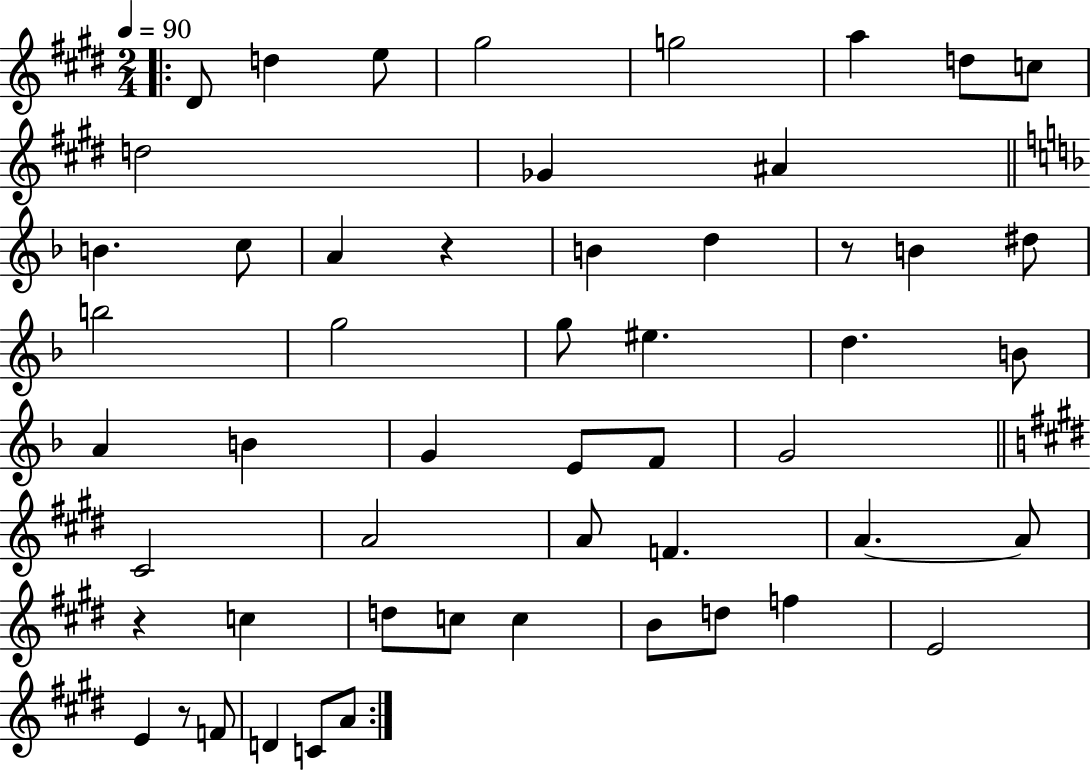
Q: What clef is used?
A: treble